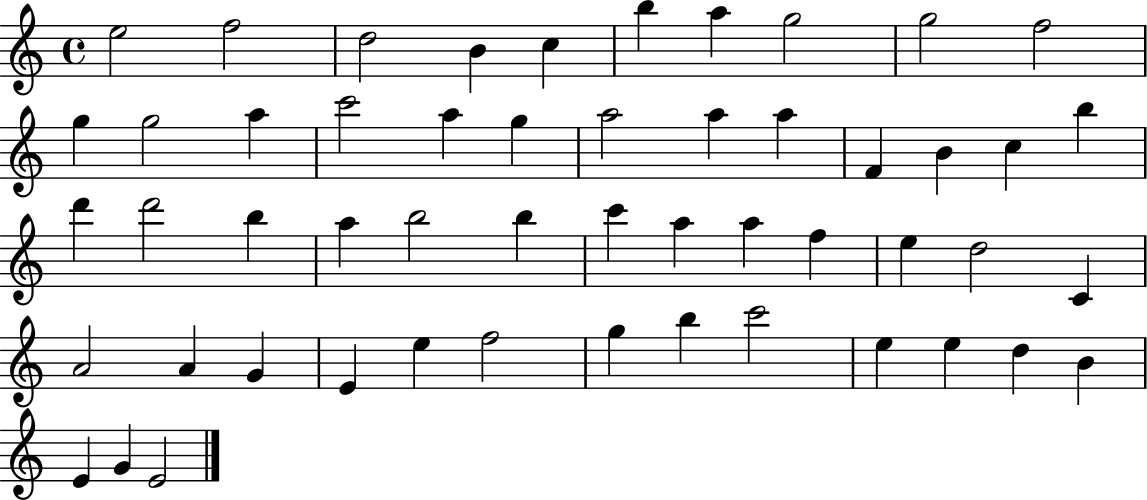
X:1
T:
M:C
L:1/8
K:C
e4 f4 | d4 B2 c2 | b2 a2 g4 | g4 f4 |
g2 g4 a2 | c'4 a2 g2 | a4 a2 a2 | F2 B2 c2 b2 |
d'2 d'4 b2 | a2 b4 b2 | c'2 a2 a2 f2 | e2 d4 C2 |
A4 A2 G2 | E2 e2 f4 | g2 b2 c'4 | e2 e2 d2 B2 |
E2 G2 E4 |]